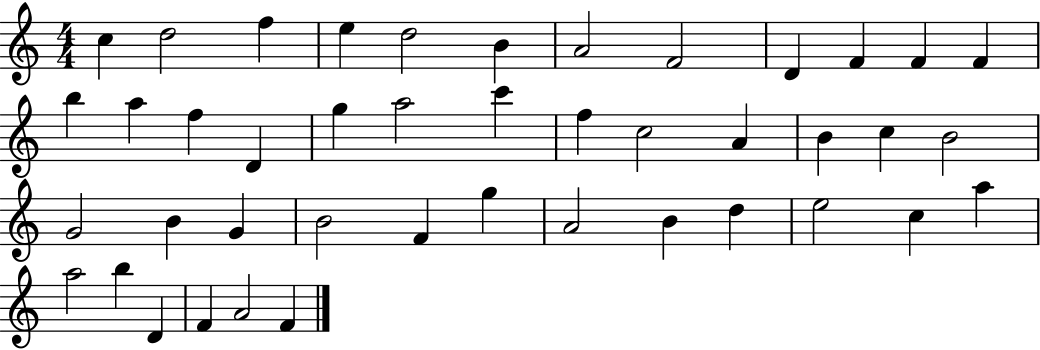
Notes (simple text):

C5/q D5/h F5/q E5/q D5/h B4/q A4/h F4/h D4/q F4/q F4/q F4/q B5/q A5/q F5/q D4/q G5/q A5/h C6/q F5/q C5/h A4/q B4/q C5/q B4/h G4/h B4/q G4/q B4/h F4/q G5/q A4/h B4/q D5/q E5/h C5/q A5/q A5/h B5/q D4/q F4/q A4/h F4/q